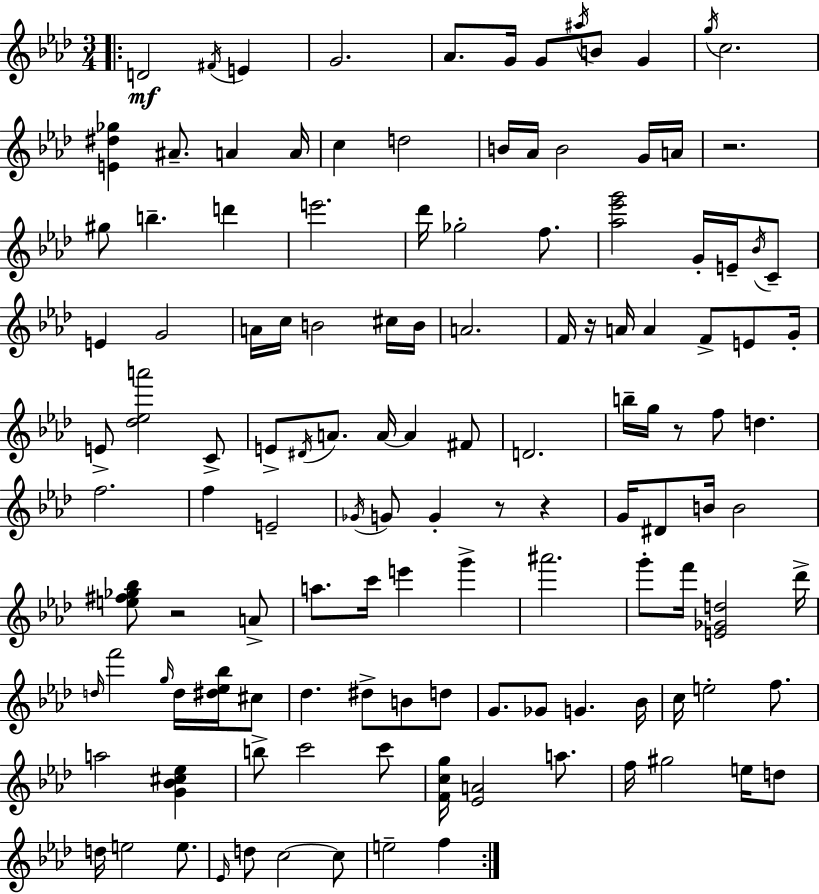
D4/h {F#4/s} E4/q G4/h. Ab4/e. G4/s G4/e {A#5/s} B4/e G4/q {G5/s} C5/h. [E4,D#5,Gb5]/q A#4/e. A4/q A4/s C5/q D5/h B4/s Ab4/s B4/h G4/s A4/s R/h. G#5/e B5/q. D6/q E6/h. Db6/s Gb5/h F5/e. [Ab5,Eb6,G6]/h G4/s E4/s {Bb4/s} C4/e E4/q G4/h A4/s C5/s B4/h C#5/s B4/s A4/h. F4/s R/s A4/s A4/q F4/e E4/e G4/s E4/e [Db5,Eb5,A6]/h C4/e E4/e {D#4/s} A4/e. A4/s A4/q F#4/e D4/h. B5/s G5/s R/e F5/e D5/q. F5/h. F5/q E4/h {Gb4/s} G4/e G4/q R/e R/q G4/s D#4/e B4/s B4/h [E5,F#5,Gb5,Bb5]/e R/h A4/e A5/e. C6/s E6/q G6/q A#6/h. G6/e F6/s [E4,Gb4,D5]/h Db6/s {D5/s} F6/h {G5/s} D5/s [D#5,Eb5,Bb5]/s C#5/e Db5/q. D#5/e B4/e D5/e G4/e. Gb4/e G4/q. Bb4/s C5/s E5/h F5/e. A5/h [G4,Bb4,C#5,Eb5]/q B5/e C6/h C6/e [F4,C5,G5]/s [Eb4,A4]/h A5/e. F5/s G#5/h E5/s D5/e D5/s E5/h E5/e. {Eb4/s} D5/e C5/h C5/e E5/h F5/q